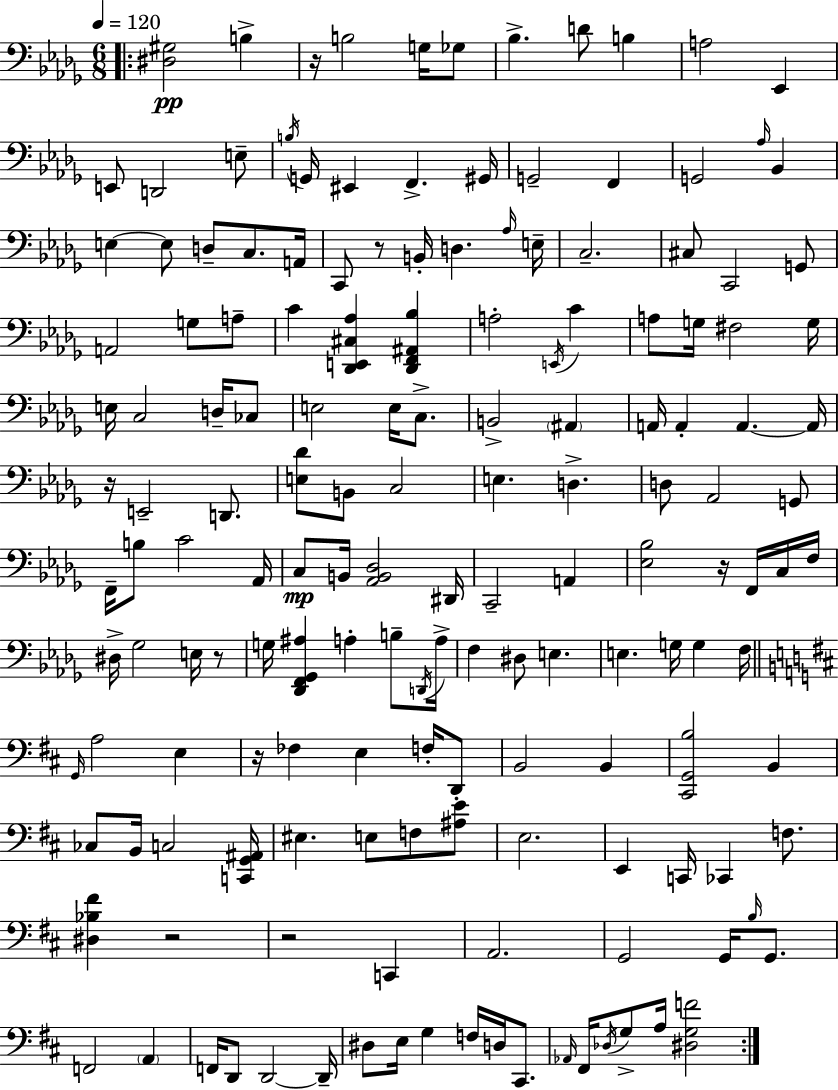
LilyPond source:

{
  \clef bass
  \numericTimeSignature
  \time 6/8
  \key bes \minor
  \tempo 4 = 120
  \repeat volta 2 { \bar ".|:" <dis gis>2\pp b4-> | r16 b2 g16 ges8 | bes4.-> d'8 b4 | a2 ees,4 | \break e,8 d,2 e8-- | \acciaccatura { b16 } g,16 eis,4 f,4.-> gis,16 | g,2-- f,4 | g,2 \grace { aes16 } bes,4 | \break e4~ e8 d8-- c8. a,16 | c,8 r8 b,16-. d4. \grace { aes16 } e16-- | c2.-- | cis8 c,2 g,8 | \break a,2 g8 a8-- | c'4 <des, e, cis aes>4 <des, f, ais, bes>4 | a2-. \acciaccatura { e,16 } c'4 | a8 g16 fis2 g16 | \break e16 c2 d16-- ces8 | e2 e16 c8.-> | b,2-> \parenthesize ais,4 | a,16 a,4-. a,4.~ a,16 | \break r16 e,2-- d,8. | <e des'>8 b,8 c2 | e4. d4.-> | d8 aes,2 g,8 | \break f,16-- b8 c'2 aes,16 | c8\mp b,16 <aes, b, des>2 dis,16 | c,2-- a,4 | <ees bes>2 r16 f,16 c16 f16 | \break dis16-> ges2 e16 r8 | g16 <des, f, ges, ais>4 a4-. b8-- \acciaccatura { d,16 } a16-> | f4 dis8 e4. | e4. g16 g4 f16 | \break \bar "||" \break \key d \major \grace { g,16 } a2 e4 | r16 fes4 e4 f16-. d,8-. | b,2 b,4 | <cis, g, b>2 b,4 | \break ces8 b,16 c2 <c, g, ais,>16 | eis4. e8 f8 <ais e'>8 | e2. | e,4 c,16 ces,4 f8. | \break <dis bes fis'>4 r2 | r2 c,4 | a,2. | g,2 g,16 \grace { b16 } g,8. | \break f,2 \parenthesize a,4 | f,16 d,8 d,2~ d,16-- | dis8 e16 g4 f16 d16 cis,8. | \grace { aes,16 } fis,16 \acciaccatura { des16 } g8-> a16 <dis g f'>2 | \break }
}